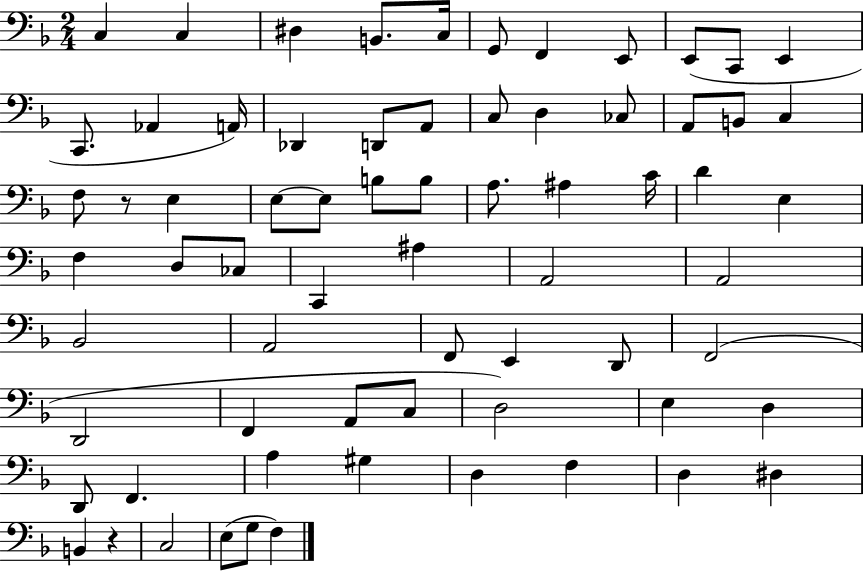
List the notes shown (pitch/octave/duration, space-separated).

C3/q C3/q D#3/q B2/e. C3/s G2/e F2/q E2/e E2/e C2/e E2/q C2/e. Ab2/q A2/s Db2/q D2/e A2/e C3/e D3/q Cb3/e A2/e B2/e C3/q F3/e R/e E3/q E3/e E3/e B3/e B3/e A3/e. A#3/q C4/s D4/q E3/q F3/q D3/e Cb3/e C2/q A#3/q A2/h A2/h Bb2/h A2/h F2/e E2/q D2/e F2/h D2/h F2/q A2/e C3/e D3/h E3/q D3/q D2/e F2/q. A3/q G#3/q D3/q F3/q D3/q D#3/q B2/q R/q C3/h E3/e G3/e F3/q